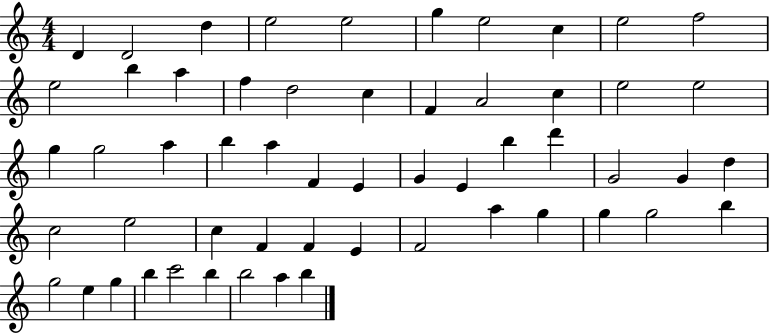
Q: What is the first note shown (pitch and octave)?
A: D4